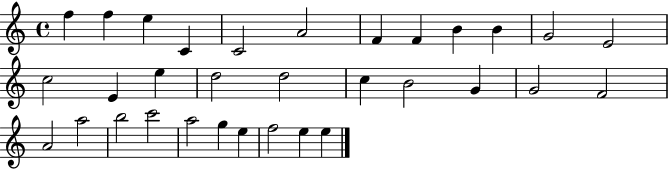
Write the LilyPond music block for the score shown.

{
  \clef treble
  \time 4/4
  \defaultTimeSignature
  \key c \major
  f''4 f''4 e''4 c'4 | c'2 a'2 | f'4 f'4 b'4 b'4 | g'2 e'2 | \break c''2 e'4 e''4 | d''2 d''2 | c''4 b'2 g'4 | g'2 f'2 | \break a'2 a''2 | b''2 c'''2 | a''2 g''4 e''4 | f''2 e''4 e''4 | \break \bar "|."
}